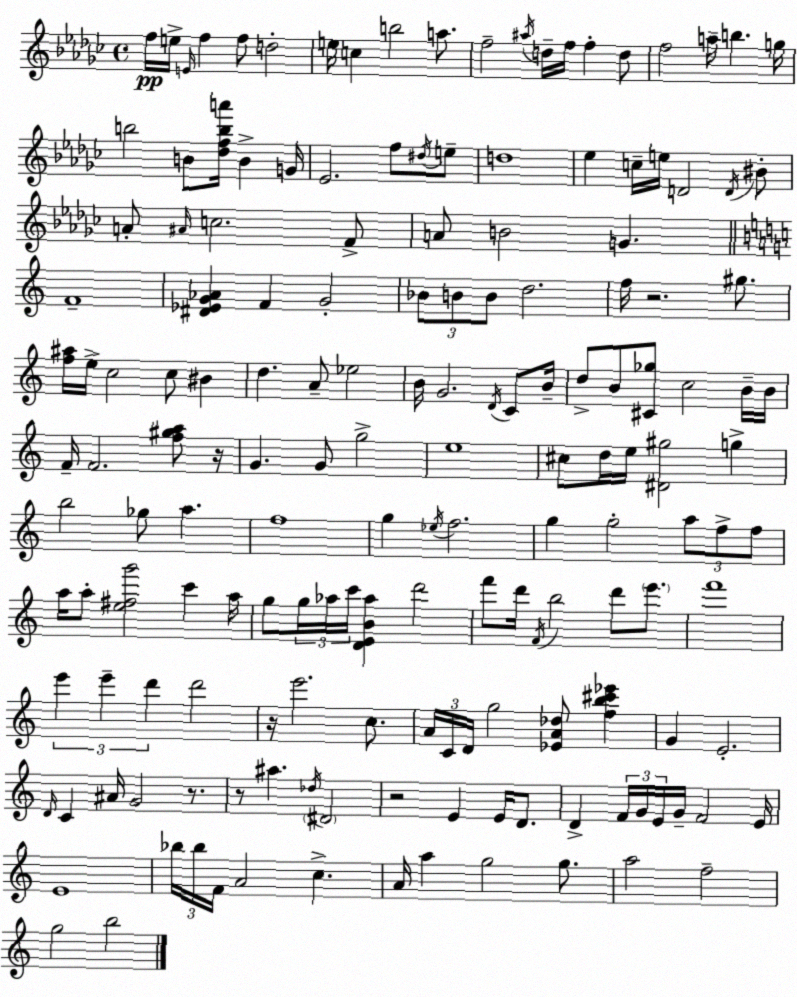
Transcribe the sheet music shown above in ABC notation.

X:1
T:
M:C
L:1/8
K:Ebm
!pp!f/2 !accent!=e/2 {=E/2} f2 f .=d4 | =e/2 =c2 =b4 =a3/2 | !tenuto!f4 {/^a/2} !tenuto!=d/2 f/2 .f2 =d | f4 !tenuto!=a/2 =b3 =g/2 |
=b4 =B [df=b=a']/2 !accent!=B2 =G/2 | E6 f {/^d/2} !tenuto!=e | =d8 | e2 !tenuto!=c/2 =e/2 =D4 {/=D/2} .^B |
.=A {^A/2} =c6 !accent!F | =A =B4 =G3 ||
K:Am
!tenuto!F8 | [^D_EG_A]2 F2 .G4 | (3_B =B =B d6 | f/2 z6 ^g3/2 |
[f^a]/2 !accent!e/2 c4 c ^B2 | d3 !tenuto!A _e4 | B/2 G6 {/D/2} C !tenuto!B/2 | !accent!d B [^C_g] =c4 !tenuto!B/2 B/2 |
!tenuto!F/2 F6 [f^ga] z/2 | G3 G !accent!g4 | e8 | ^c d/2 e/2 [^D^g]4 !accent!=g2 |
b4 _g a3 | f8 | g2 {/_e/2} f6 | g2 .g4 (3a !accent!f f |
a/2 .a [e^fg']4 c'2 a/2 | g (3g/2 _a/2 c'/2 [DEB_a]2 d'4 | f' d'/2 {/F/2} b4 d' e'3/2 | f'8 |
(3e'2 !tenuto!e'2 d'2 d'4 | z/2 e'6 c3/2 | (3A/2 C/2 D/2 g4 [_EA_d] [fb^c'_e']2 | G2 .E6 |
{D/2} C2 ^A/2 G4 z3/2 | z ^a3 {/_d/2} ^D4 | z4 E2 E/2 D3/2 | !accent!D2 (3F/2 G/2 E/2 !tenuto!G/2 F4 E/2 |
E8 | (3_b/2 _b/2 F/2 A4 !accent!c3 | A/2 a2 g4 g3/2 | a4 !tenuto!f4 |
g4 b4 |]